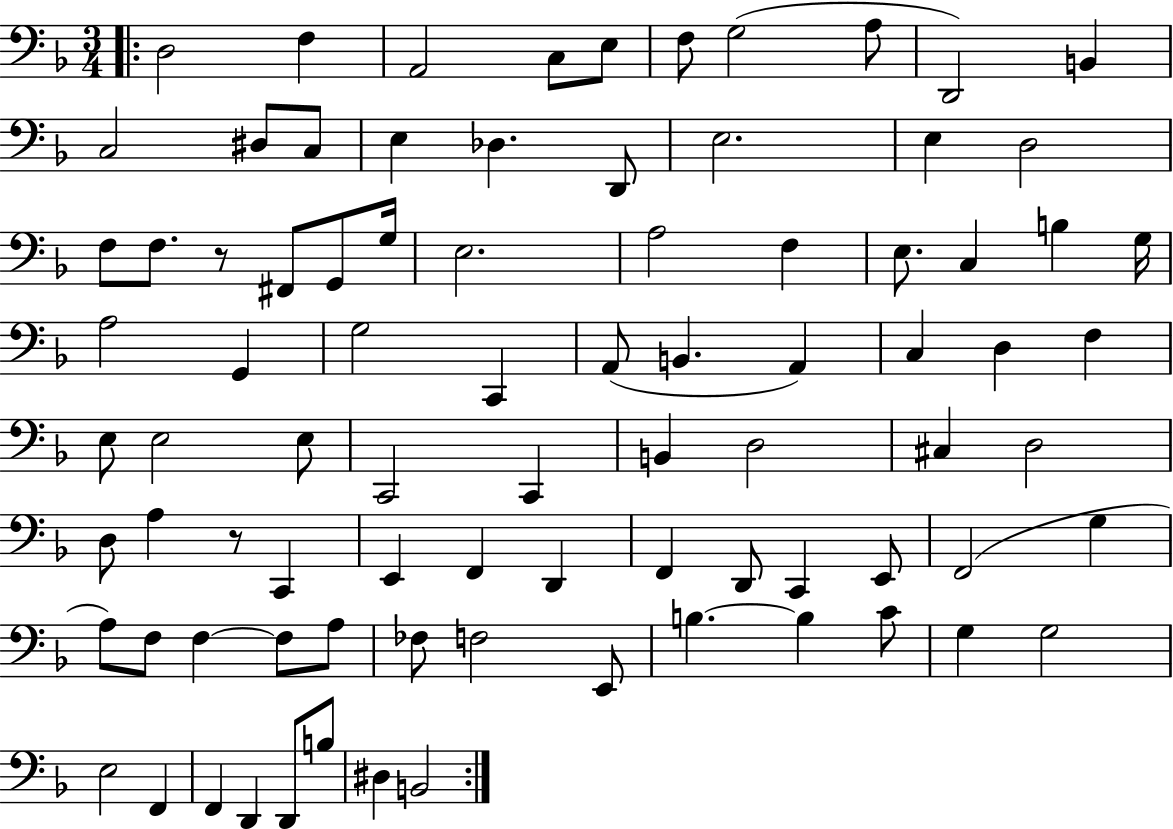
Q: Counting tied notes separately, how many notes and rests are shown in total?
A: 85